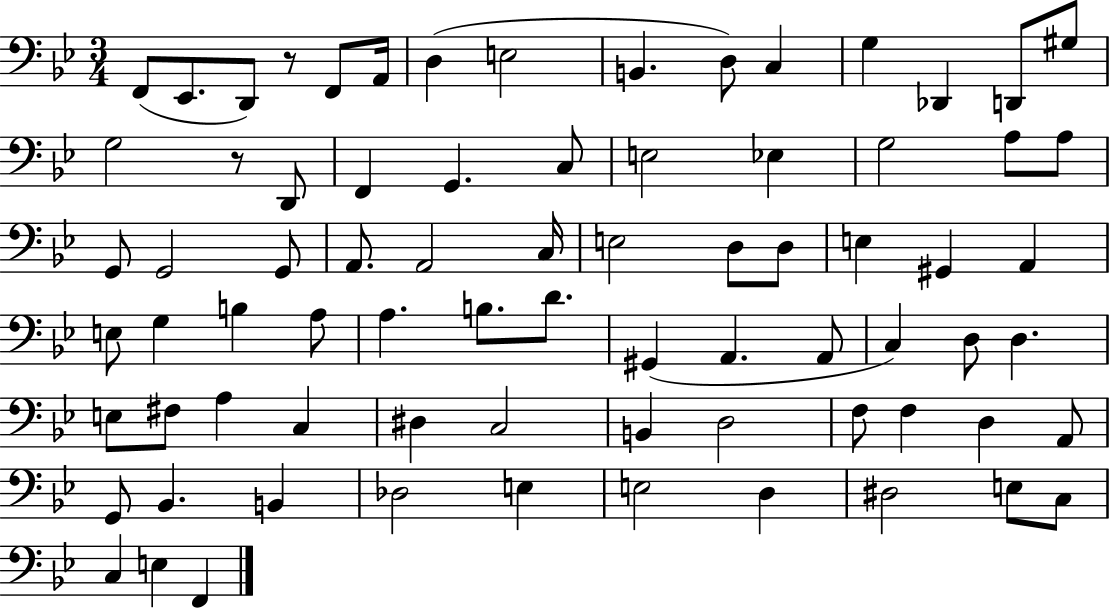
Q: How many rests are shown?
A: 2